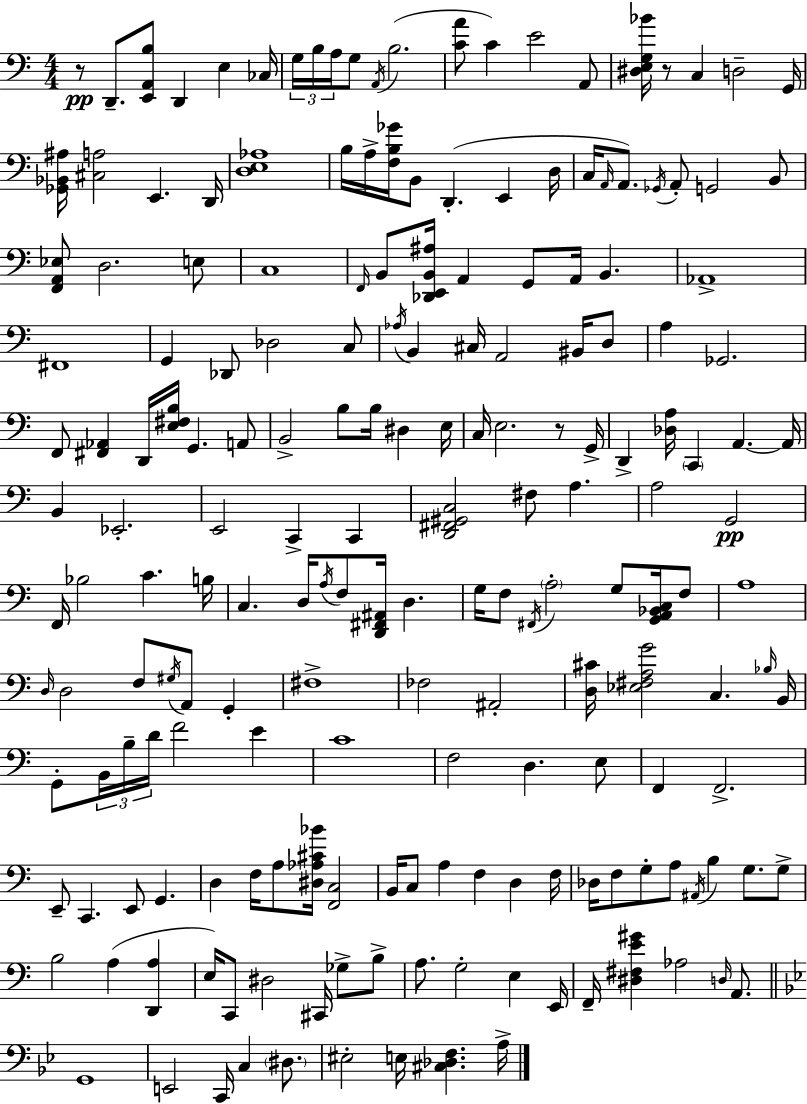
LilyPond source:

{
  \clef bass
  \numericTimeSignature
  \time 4/4
  \key c \major
  r8\pp d,8.-- <e, a, b>8 d,4 e4 ces16 | \tuplet 3/2 { g16 b16 a16 } g8 \acciaccatura { a,16 }( b2. | <c' a'>8 c'4) e'2 a,8 | <dis e g bes'>16 r8 c4 d2-- g,16 | \break <ges, bes, ais>16 <cis a>2 e,4. d,16 | <d e aes>1 | b16 a16-> <f b ges'>16 b,8 d,4.-.( e,4 d16 | c16 \grace { a,16 } a,8.) \acciaccatura { ges,16 } a,8-. g,2 b,8 | \break <f, a, ees>8 d2. e8 | c1 | \grace { f,16 } b,8 <des, e, b, ais>16 a,4 g,8 a,16 b,4. | aes,1-> | \break fis,1 | g,4 des,8 des2 c8 | \acciaccatura { aes16 } b,4 cis16 a,2 bis,16 d8 | a4 ges,2. | \break f,8 <fis, aes,>4 d,16 <e fis b>16 g,4. a,8 | b,2-> b8 b16 dis4 e16 | c16 e2. r8 g,16-> | d,4-> <des a>16 \parenthesize c,4 a,4.~ a,16 | \break b,4 ees,2.-. | e,2 c,4-> c,4 | <d, fis, gis, c>2 fis8 a4. | a2 g,2\pp | \break f,16 bes2 c'4. b16 | c4. d16 \acciaccatura { a16 } f8 <d, fis, ais,>16 d4. | g16 f8 \acciaccatura { fis,16 } \parenthesize a2-. g8 <g, a, bes, c>16 f8 | a1 | \break \grace { d16 } d2 f8 \acciaccatura { gis16 } a,8 g,4-. | fis1-> | fes2 ais,2-. | <d cis'>16 <ees fis a g'>2 c4. \grace { bes16 } b,16 | \break g,8-. \tuplet 3/2 { b,16 b16-- d'16 } f'2 e'4 | c'1 | f2 d4. e8 | f,4 f,2.-> | \break e,8-- c,4. e,8 g,4. | d4 f16 a8 <dis aes cis' bes'>16 <f, c>2 | b,16 c8 a4 f4 d4 f16 | des16 f8 g8-. a8 \acciaccatura { ais,16 } b4 g8. g8-> | \break b2 a4( <d, a>4 | e16) c,8 dis2 cis,16 ges8-> b8-> | a8. g2-. e4 e,16 | f,16-- <dis fis e' gis'>4 aes2 \grace { d16 } a,8. | \break \bar "||" \break \key bes \major g,1 | e,2 c,16 c4 \parenthesize dis8. | eis2-. e16 <cis des f>4. a16-> | \bar "|."
}